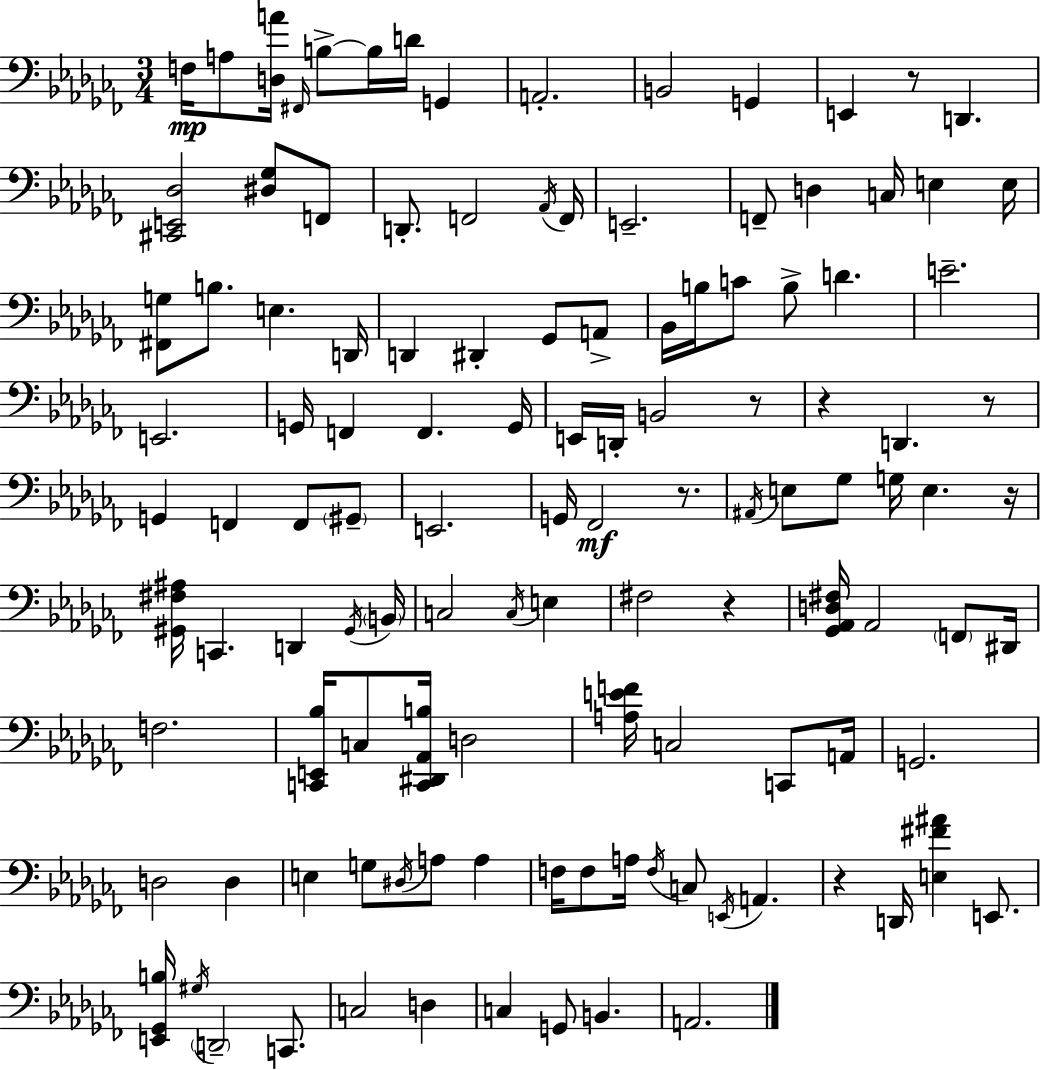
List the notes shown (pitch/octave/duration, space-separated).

F3/s A3/e [D3,A4]/s {F#2/s} B3/e B3/s D4/s G2/q A2/h. B2/h G2/q E2/q R/e D2/q. [C#2,E2,Db3]/h [D#3,Gb3]/e F2/e D2/e. F2/h {Ab2/s} F2/s E2/h. F2/e D3/q C3/s E3/q E3/s [F#2,G3]/e B3/e. E3/q. D2/s D2/q D#2/q Gb2/e A2/e Bb2/s B3/s C4/e B3/e D4/q. E4/h. E2/h. G2/s F2/q F2/q. G2/s E2/s D2/s B2/h R/e R/q D2/q. R/e G2/q F2/q F2/e G#2/e E2/h. G2/s Fb2/h R/e. {A#2/s} E3/e Gb3/e G3/s E3/q. R/s [G#2,F#3,A#3]/s C2/q. D2/q {G#2/s} B2/s C3/h {C3/s} E3/q F#3/h R/q [Gb2,Ab2,D3,F#3]/s Ab2/h F2/e D#2/s F3/h. [C2,E2,Bb3]/s C3/e [C2,D#2,Ab2,B3]/s D3/h [A3,E4,F4]/s C3/h C2/e A2/s G2/h. D3/h D3/q E3/q G3/e {D#3/s} A3/e A3/q F3/s F3/e A3/s {F3/s} C3/e {E2/s} A2/q. R/q D2/s [E3,F#4,A#4]/q E2/e. [E2,Gb2,B3]/s {G#3/s} D2/h C2/e. C3/h D3/q C3/q G2/e B2/q. A2/h.